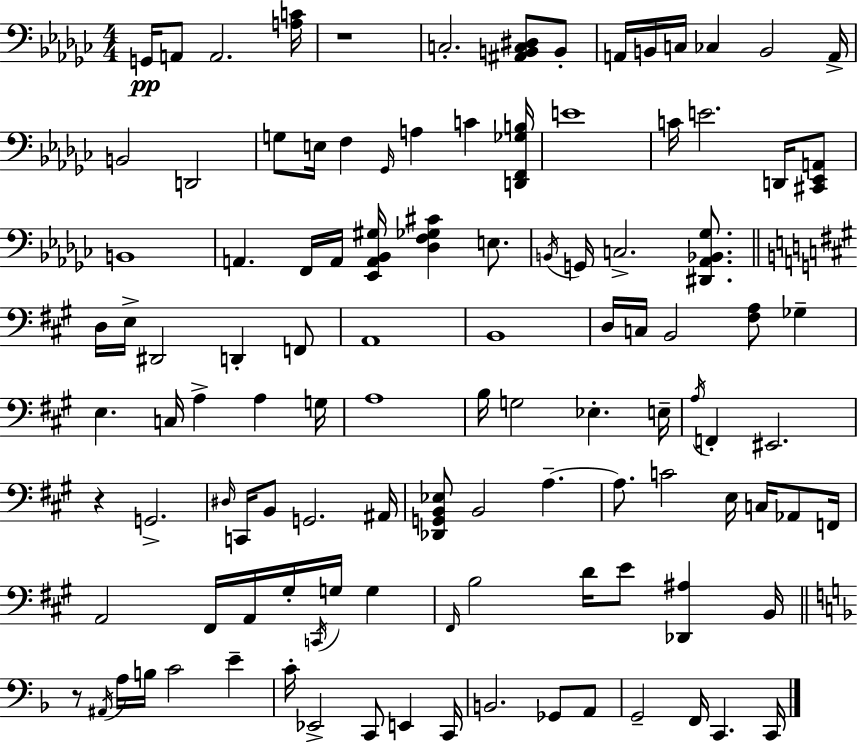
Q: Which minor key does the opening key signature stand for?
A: Eb minor